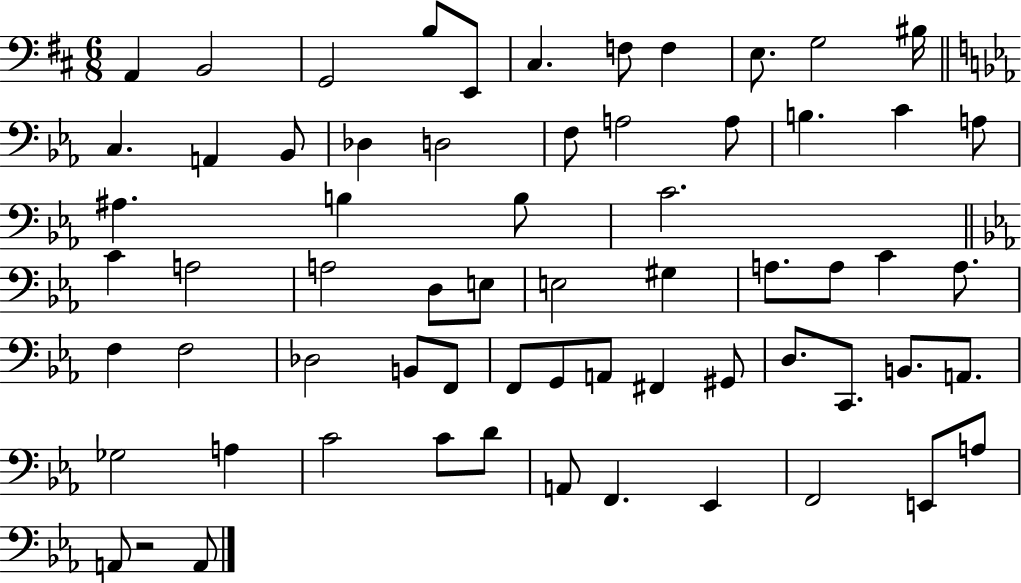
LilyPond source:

{
  \clef bass
  \numericTimeSignature
  \time 6/8
  \key d \major
  a,4 b,2 | g,2 b8 e,8 | cis4. f8 f4 | e8. g2 bis16 | \break \bar "||" \break \key ees \major c4. a,4 bes,8 | des4 d2 | f8 a2 a8 | b4. c'4 a8 | \break ais4. b4 b8 | c'2. | \bar "||" \break \key c \minor c'4 a2 | a2 d8 e8 | e2 gis4 | a8. a8 c'4 a8. | \break f4 f2 | des2 b,8 f,8 | f,8 g,8 a,8 fis,4 gis,8 | d8. c,8. b,8. a,8. | \break ges2 a4 | c'2 c'8 d'8 | a,8 f,4. ees,4 | f,2 e,8 a8 | \break a,8 r2 a,8 | \bar "|."
}